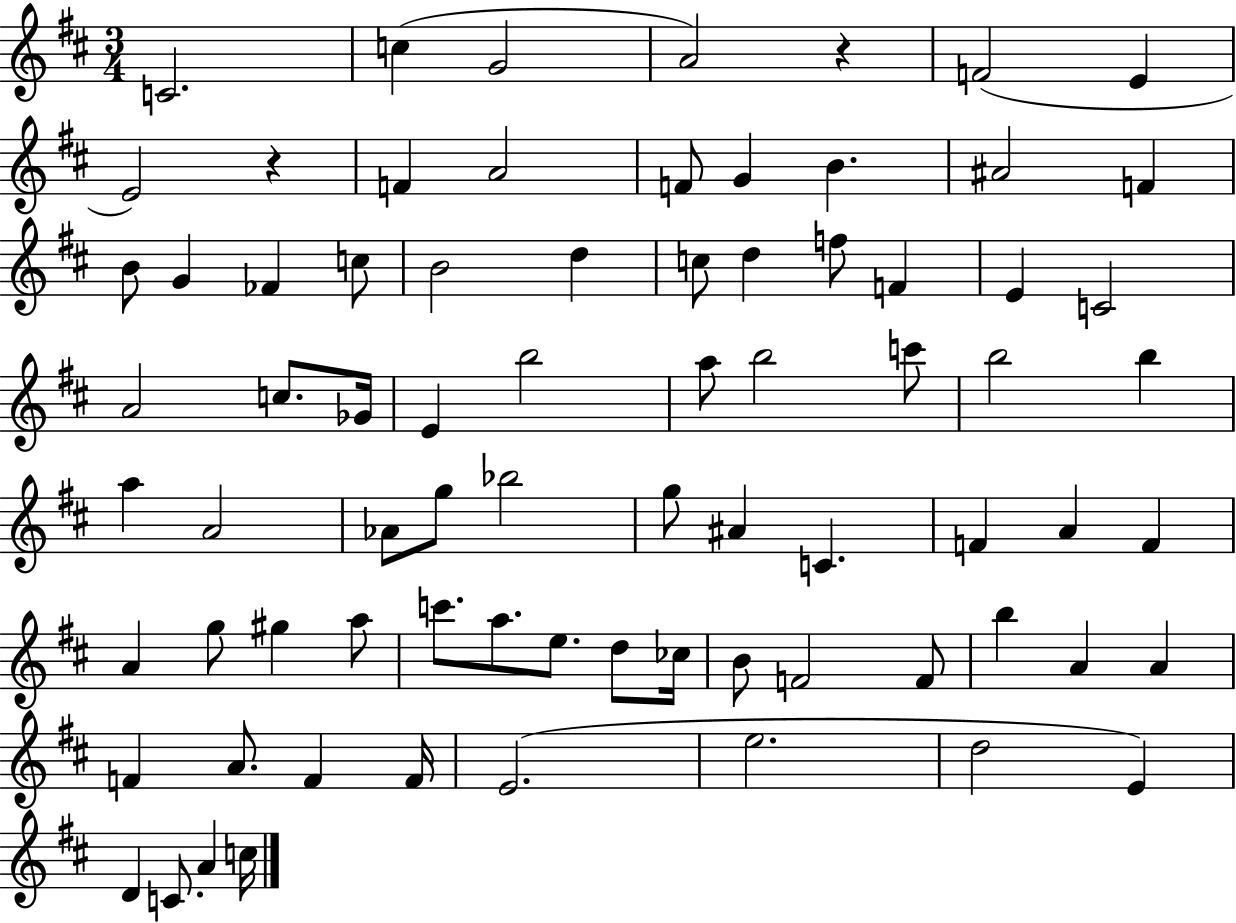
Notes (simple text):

C4/h. C5/q G4/h A4/h R/q F4/h E4/q E4/h R/q F4/q A4/h F4/e G4/q B4/q. A#4/h F4/q B4/e G4/q Fb4/q C5/e B4/h D5/q C5/e D5/q F5/e F4/q E4/q C4/h A4/h C5/e. Gb4/s E4/q B5/h A5/e B5/h C6/e B5/h B5/q A5/q A4/h Ab4/e G5/e Bb5/h G5/e A#4/q C4/q. F4/q A4/q F4/q A4/q G5/e G#5/q A5/e C6/e. A5/e. E5/e. D5/e Cb5/s B4/e F4/h F4/e B5/q A4/q A4/q F4/q A4/e. F4/q F4/s E4/h. E5/h. D5/h E4/q D4/q C4/e. A4/q C5/s